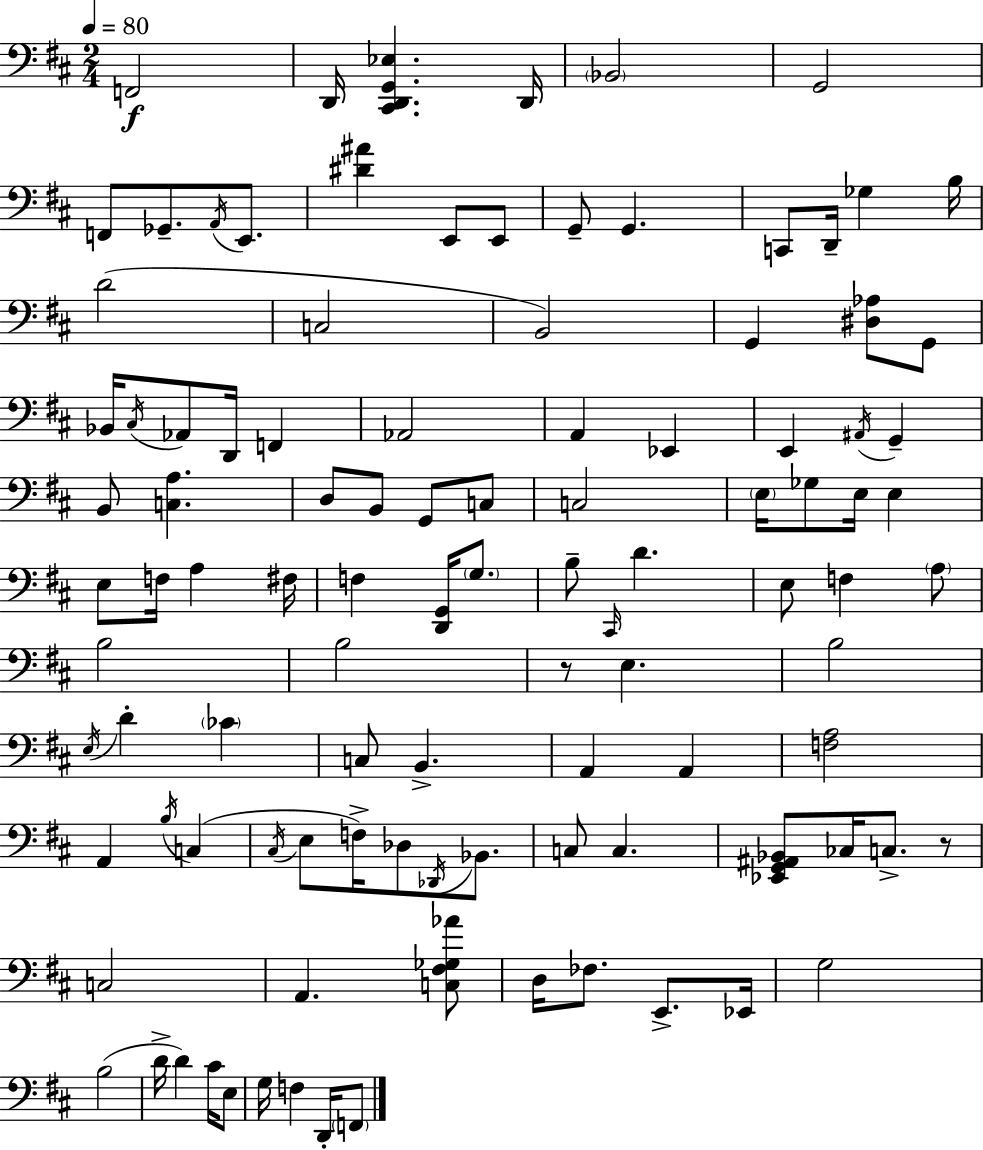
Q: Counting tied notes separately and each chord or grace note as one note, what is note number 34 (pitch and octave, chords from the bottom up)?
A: E2